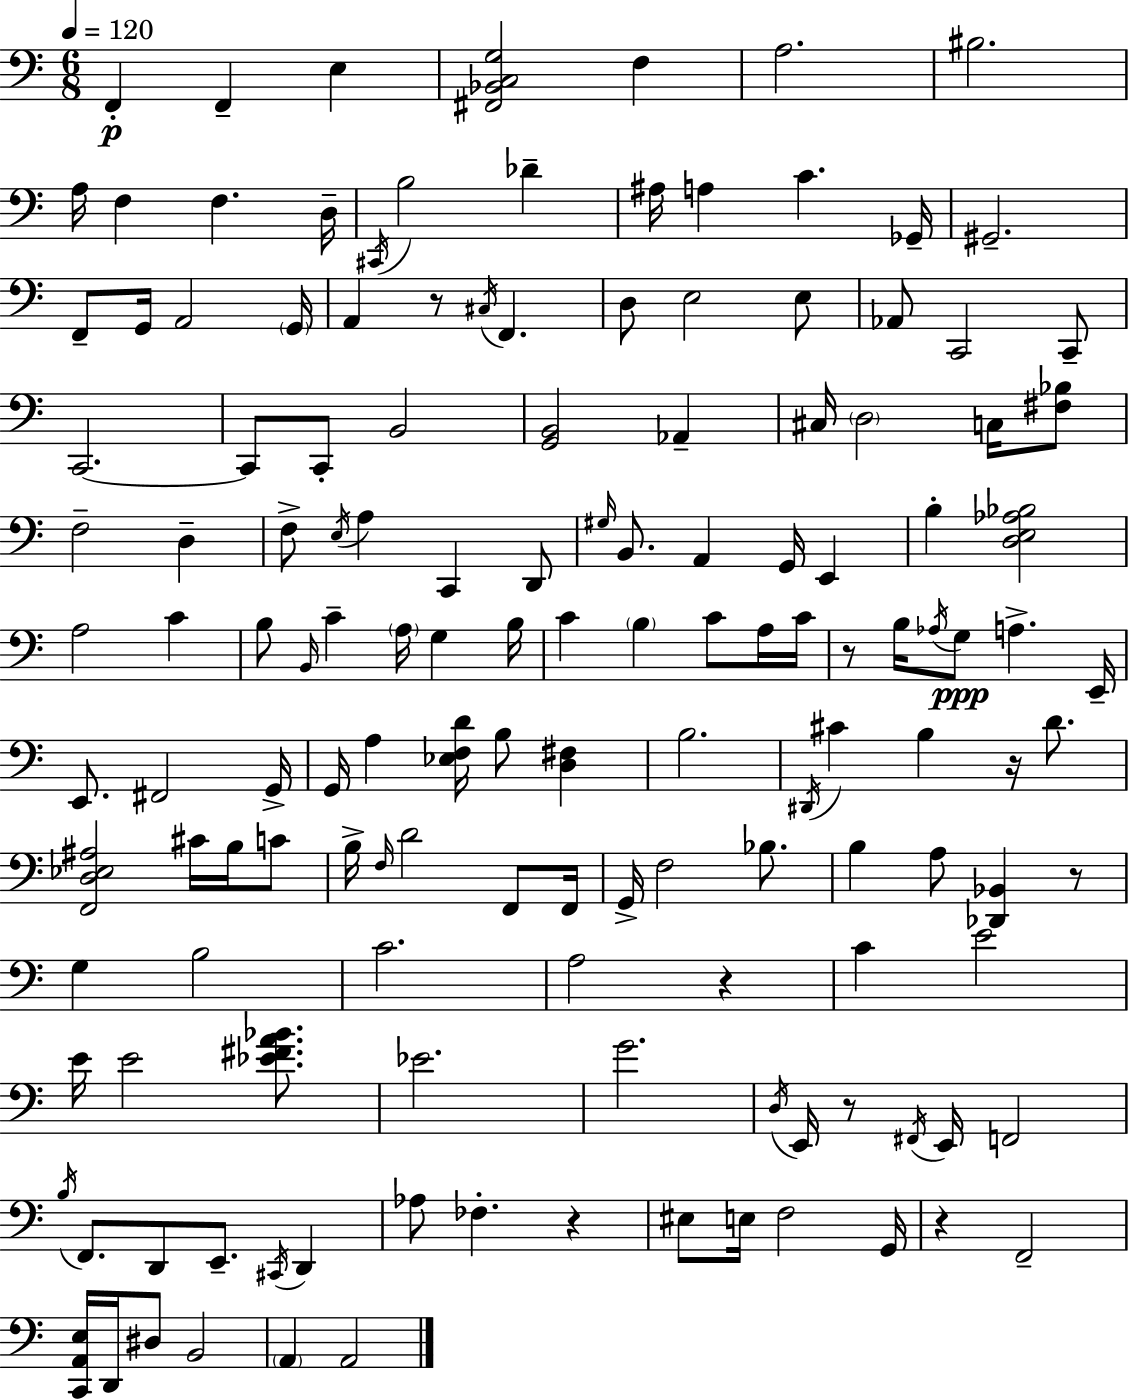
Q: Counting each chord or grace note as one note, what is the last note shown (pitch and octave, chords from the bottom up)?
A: A2